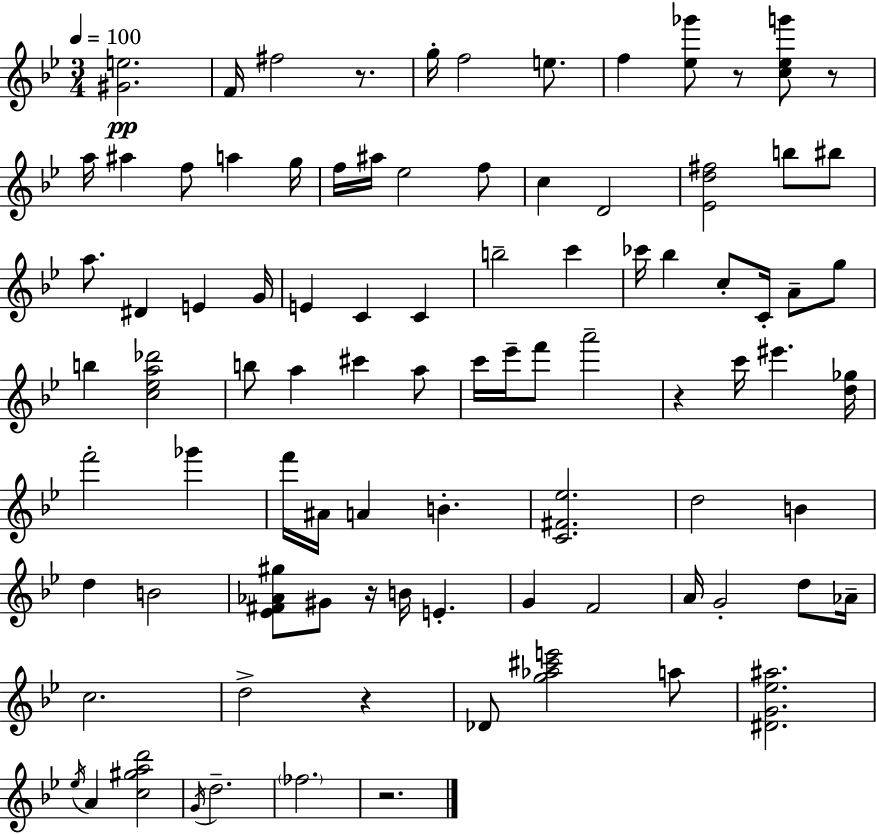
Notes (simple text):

[G#4,E5]/h. F4/s F#5/h R/e. G5/s F5/h E5/e. F5/q [Eb5,Gb6]/e R/e [C5,Eb5,G6]/e R/e A5/s A#5/q F5/e A5/q G5/s F5/s A#5/s Eb5/h F5/e C5/q D4/h [Eb4,D5,F#5]/h B5/e B#5/e A5/e. D#4/q E4/q G4/s E4/q C4/q C4/q B5/h C6/q Cb6/s Bb5/q C5/e C4/s A4/e G5/e B5/q [C5,Eb5,A5,Db6]/h B5/e A5/q C#6/q A5/e C6/s Eb6/s F6/e A6/h R/q C6/s E#6/q. [D5,Gb5]/s F6/h Gb6/q F6/s A#4/s A4/q B4/q. [C4,F#4,Eb5]/h. D5/h B4/q D5/q B4/h [Eb4,F#4,Ab4,G#5]/e G#4/e R/s B4/s E4/q. G4/q F4/h A4/s G4/h D5/e Ab4/s C5/h. D5/h R/q Db4/e [G5,Ab5,C#6,E6]/h A5/e [D#4,G4,Eb5,A#5]/h. {Eb5/s} A4/q [C5,G#5,A5,D6]/h {G4/s} D5/h. Fb5/h. R/h.